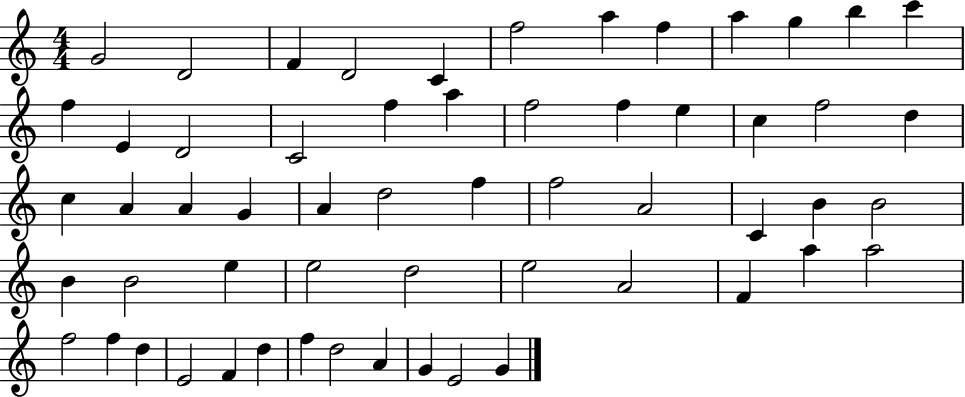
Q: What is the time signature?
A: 4/4